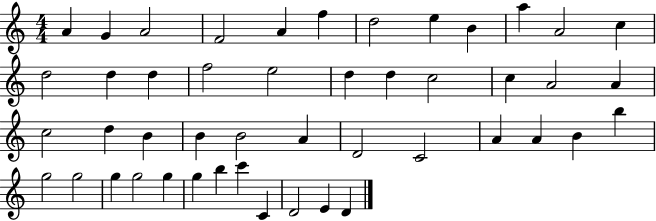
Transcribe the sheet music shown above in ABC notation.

X:1
T:
M:4/4
L:1/8
K:C
A2 G2 A4 | F4 A2 f2 | d4 e2 B2 | a2 A4 c2 |
d4 d2 d2 | f4 e4 | d2 d2 c4 | c2 A4 A2 |
c4 d2 B2 | B2 B4 A2 | D4 C4 | A2 A2 B2 b2 |
g4 g4 | g2 g4 g2 | g2 b2 c'2 C2 | D4 E2 D2 |]